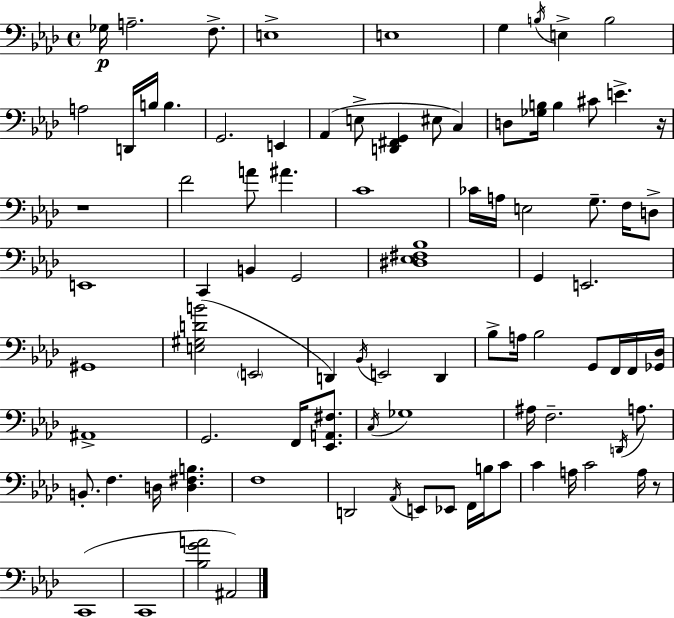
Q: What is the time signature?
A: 4/4